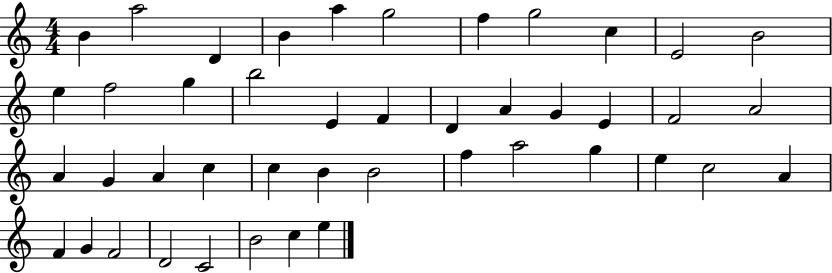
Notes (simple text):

B4/q A5/h D4/q B4/q A5/q G5/h F5/q G5/h C5/q E4/h B4/h E5/q F5/h G5/q B5/h E4/q F4/q D4/q A4/q G4/q E4/q F4/h A4/h A4/q G4/q A4/q C5/q C5/q B4/q B4/h F5/q A5/h G5/q E5/q C5/h A4/q F4/q G4/q F4/h D4/h C4/h B4/h C5/q E5/q